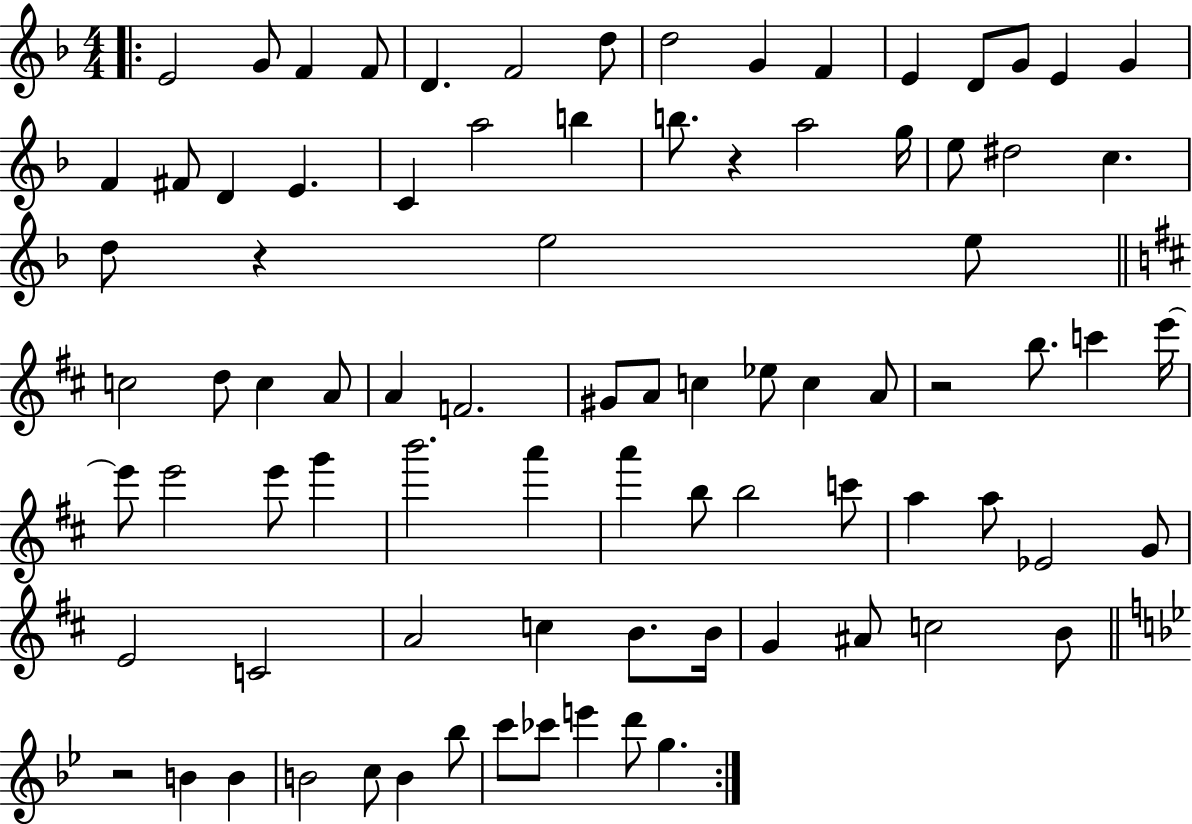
E4/h G4/e F4/q F4/e D4/q. F4/h D5/e D5/h G4/q F4/q E4/q D4/e G4/e E4/q G4/q F4/q F#4/e D4/q E4/q. C4/q A5/h B5/q B5/e. R/q A5/h G5/s E5/e D#5/h C5/q. D5/e R/q E5/h E5/e C5/h D5/e C5/q A4/e A4/q F4/h. G#4/e A4/e C5/q Eb5/e C5/q A4/e R/h B5/e. C6/q E6/s E6/e E6/h E6/e G6/q B6/h. A6/q A6/q B5/e B5/h C6/e A5/q A5/e Eb4/h G4/e E4/h C4/h A4/h C5/q B4/e. B4/s G4/q A#4/e C5/h B4/e R/h B4/q B4/q B4/h C5/e B4/q Bb5/e C6/e Cb6/e E6/q D6/e G5/q.